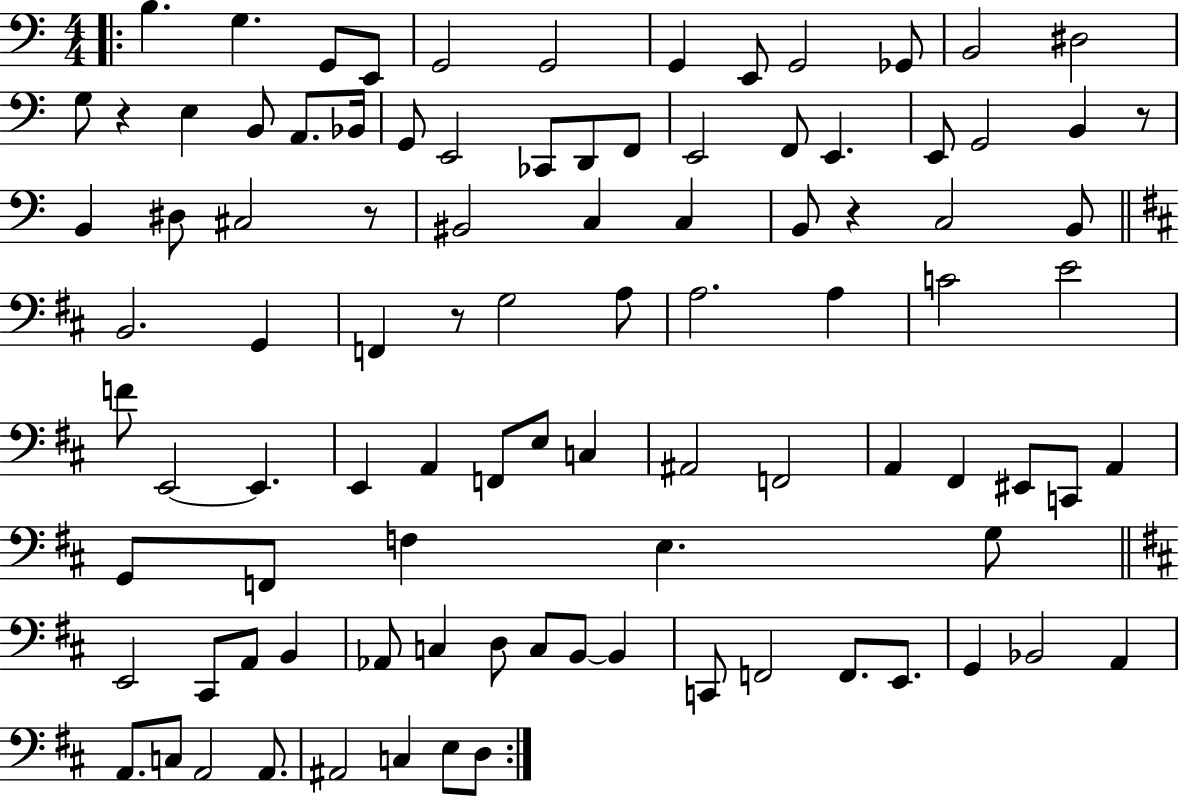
X:1
T:
M:4/4
L:1/8
K:C clef=bass
|: B,3 G,3 G,, E,, | G,,4 G,,4 | G,,2 E,, G,,4 _G,, | B,,4 ^D,4 |
G, z2 E,2 B,, A,,3/2 _B,,/2 | G,, E,,4 _C,, D,, F,, | E,,4 F,, E,,3 | E,, G,,4 B,,2 z |
B,,2 ^D, ^C,4 z | ^B,,4 C,2 C,2 | B,, z2 C,4 B,, ||
K:Bm clef=bass
B,,6 G,,2 | =F,,2 z G,4 A, | A,6 A,2 | =C4 E4 |
=F E,,4- E,,3 | E,,2 A,,2 =F,, E, =C,2 | ^A,,4 =F,,4 | A,,2 F,,2 ^E,, =C,, A,,2 |
G,, =F,, =F,2 E,3 G, ||
K:Bm clef=bass
E,,4 C,, A,, B,,2 | _A,, =C,2 D, =C, B,,- B,,2 | =C,, =F,,4 =F,,3/2 E,,3/2 | G,,2 _B,,4 A,,2 |
A,,3/2 =C, A,,4 A,,3/2 | ^A,,4 =C,2 E, D, :|